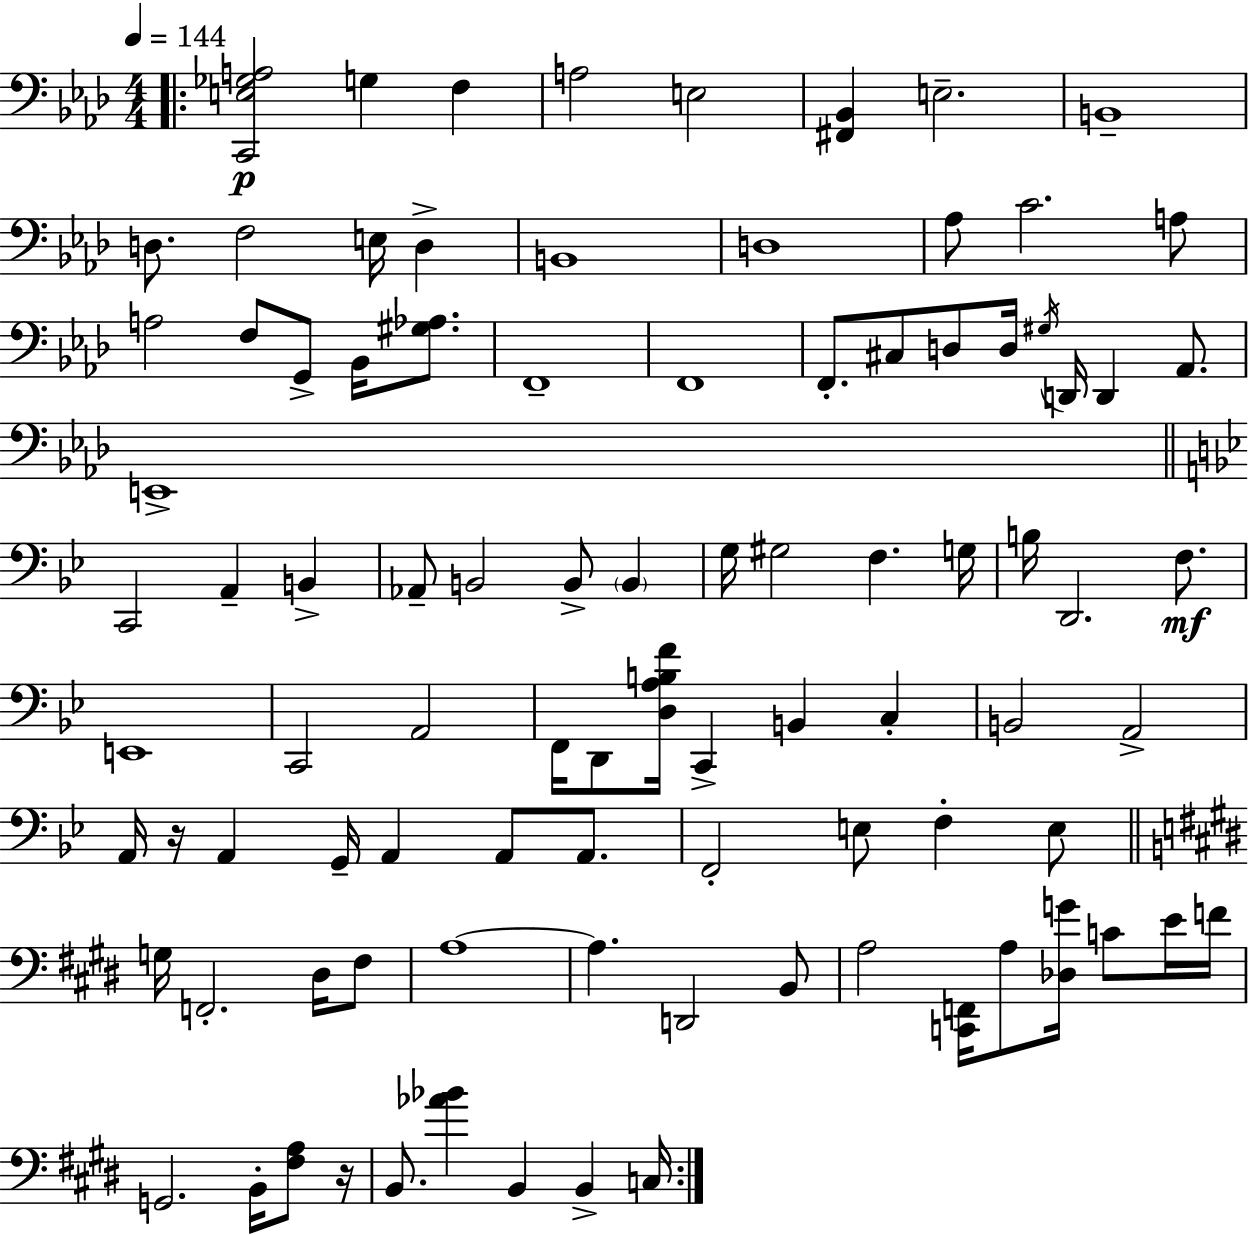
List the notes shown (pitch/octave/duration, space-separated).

[C2,E3,Gb3,A3]/h G3/q F3/q A3/h E3/h [F#2,Bb2]/q E3/h. B2/w D3/e. F3/h E3/s D3/q B2/w D3/w Ab3/e C4/h. A3/e A3/h F3/e G2/e Bb2/s [G#3,Ab3]/e. F2/w F2/w F2/e. C#3/e D3/e D3/s {G#3/s} D2/s D2/q Ab2/e. E2/w C2/h A2/q B2/q Ab2/e B2/h B2/e B2/q G3/s G#3/h F3/q. G3/s B3/s D2/h. F3/e. E2/w C2/h A2/h F2/s D2/e [D3,A3,B3,F4]/s C2/q B2/q C3/q B2/h A2/h A2/s R/s A2/q G2/s A2/q A2/e A2/e. F2/h E3/e F3/q E3/e G3/s F2/h. D#3/s F#3/e A3/w A3/q. D2/h B2/e A3/h [C2,F2]/s A3/e [Db3,G4]/s C4/e E4/s F4/s G2/h. B2/s [F#3,A3]/e R/s B2/e. [Ab4,Bb4]/q B2/q B2/q C3/s